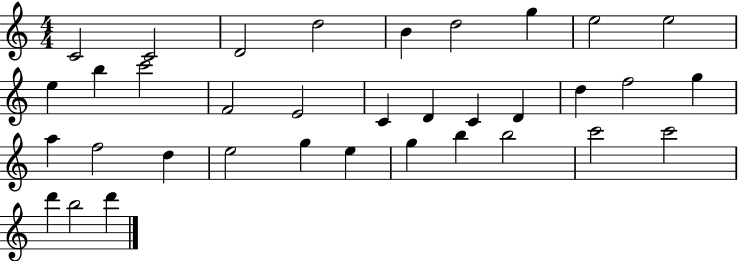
X:1
T:
M:4/4
L:1/8
K:C
C4 C4 | D4 d4 | B2 d4 g2 | e4 e4 |
e2 b2 c'4 | F4 E4 | C2 D2 C2 D2 | d2 f4 g2 |
a2 f4 d2 | e4 g2 e2 | g2 b2 b4 | c'4 c'4 |
d'2 b4 d'2 |]